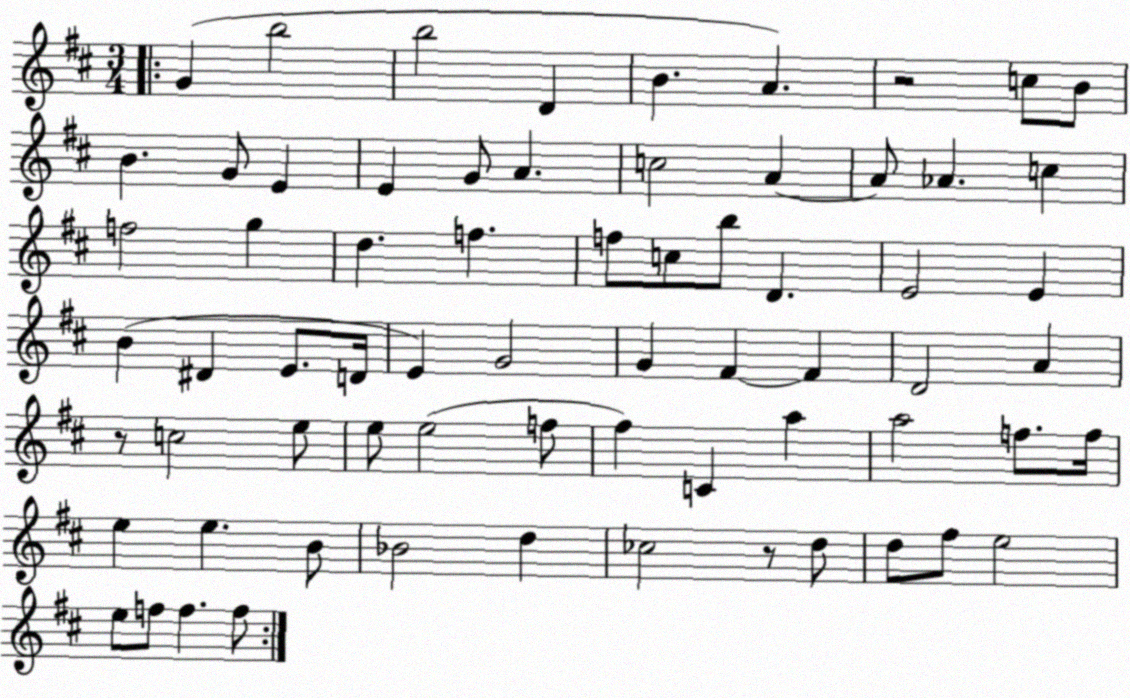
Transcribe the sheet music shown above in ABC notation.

X:1
T:
M:3/4
L:1/8
K:D
|: (G2 b4 | b4 D2 | B3 A3) | z4 =c B |
B3 G E2 | E2 G A3 | =c4 A2- | A _A3 =c2 |
=f4 g2 | d3 =f3 | =f =c b D3 | E4 E2 |
(B2 ^D2 E3/2 =D/2 | E2) G4 | G2 F2- F2 | D4 A2 |
z =c4 e | e (e4 =f | f2) =C2 a2 | a4 =f3/2 =f/2 |
e2 e3 B | _B4 d2 | _c4 z d | d f e4 |
e =f =f3 =f :|